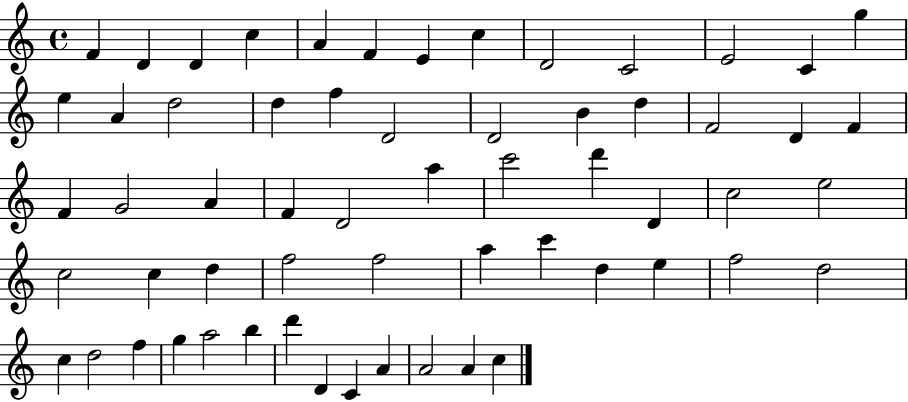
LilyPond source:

{
  \clef treble
  \time 4/4
  \defaultTimeSignature
  \key c \major
  f'4 d'4 d'4 c''4 | a'4 f'4 e'4 c''4 | d'2 c'2 | e'2 c'4 g''4 | \break e''4 a'4 d''2 | d''4 f''4 d'2 | d'2 b'4 d''4 | f'2 d'4 f'4 | \break f'4 g'2 a'4 | f'4 d'2 a''4 | c'''2 d'''4 d'4 | c''2 e''2 | \break c''2 c''4 d''4 | f''2 f''2 | a''4 c'''4 d''4 e''4 | f''2 d''2 | \break c''4 d''2 f''4 | g''4 a''2 b''4 | d'''4 d'4 c'4 a'4 | a'2 a'4 c''4 | \break \bar "|."
}